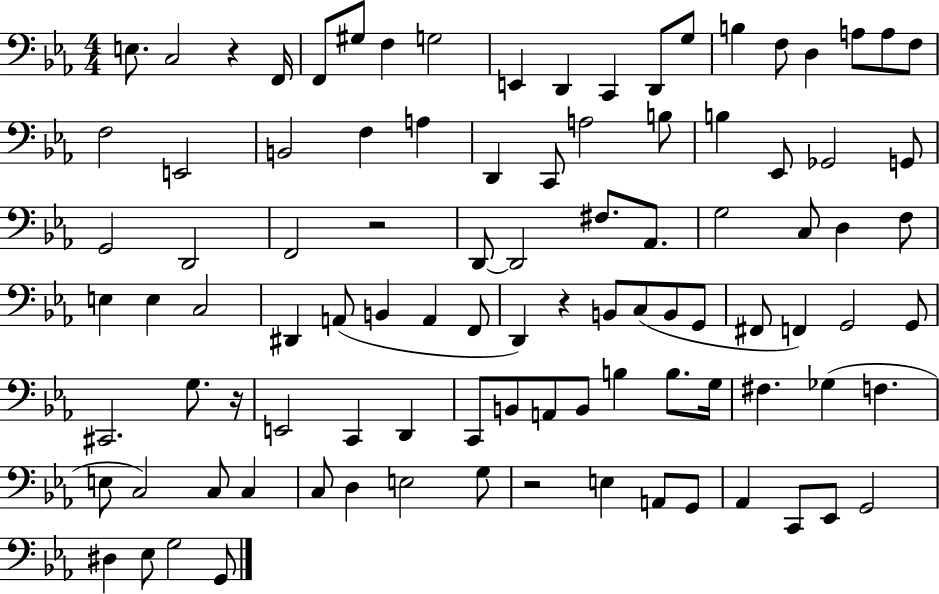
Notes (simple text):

E3/e. C3/h R/q F2/s F2/e G#3/e F3/q G3/h E2/q D2/q C2/q D2/e G3/e B3/q F3/e D3/q A3/e A3/e F3/e F3/h E2/h B2/h F3/q A3/q D2/q C2/e A3/h B3/e B3/q Eb2/e Gb2/h G2/e G2/h D2/h F2/h R/h D2/e D2/h F#3/e. Ab2/e. G3/h C3/e D3/q F3/e E3/q E3/q C3/h D#2/q A2/e B2/q A2/q F2/e D2/q R/q B2/e C3/e B2/e G2/e F#2/e F2/q G2/h G2/e C#2/h. G3/e. R/s E2/h C2/q D2/q C2/e B2/e A2/e B2/e B3/q B3/e. G3/s F#3/q. Gb3/q F3/q. E3/e C3/h C3/e C3/q C3/e D3/q E3/h G3/e R/h E3/q A2/e G2/e Ab2/q C2/e Eb2/e G2/h D#3/q Eb3/e G3/h G2/e